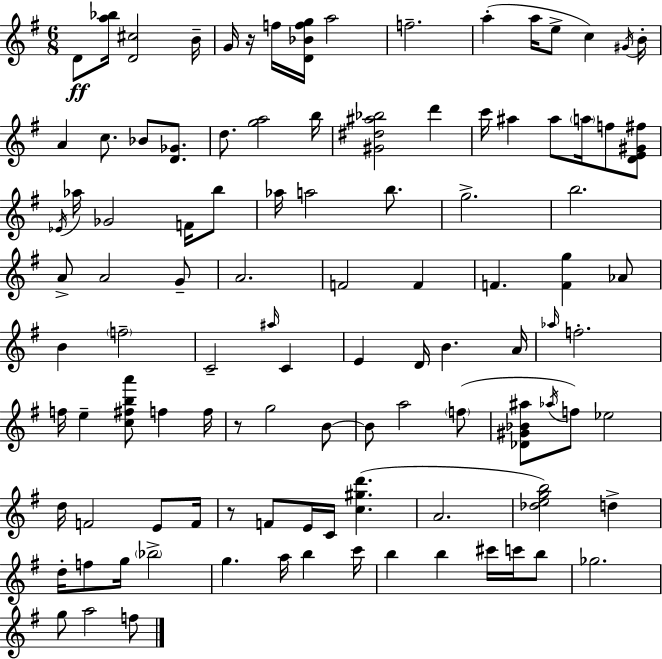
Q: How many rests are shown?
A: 3